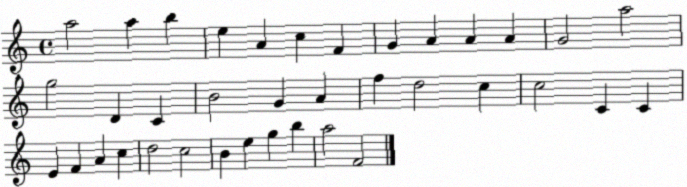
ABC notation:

X:1
T:
M:C
L:1/8
K:C
a4 a2 b2 | e2 A2 c2 F2 | G2 A2 A2 A2 | G4 a4 |
g4 D2 C2 | B4 G2 A2 | f2 d4 c2 | c4 C2 C2 |
E2 F2 A2 c2 | d4 c4 | B2 e2 g2 b2 | a4 F4 |]